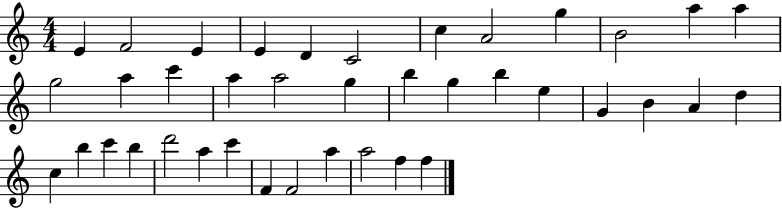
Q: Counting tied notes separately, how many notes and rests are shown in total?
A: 39